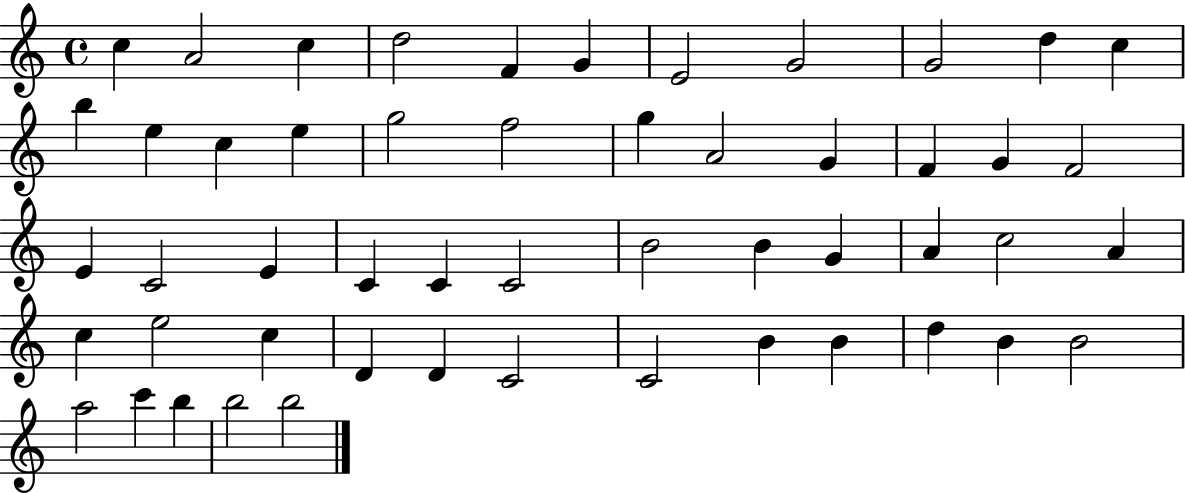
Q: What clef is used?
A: treble